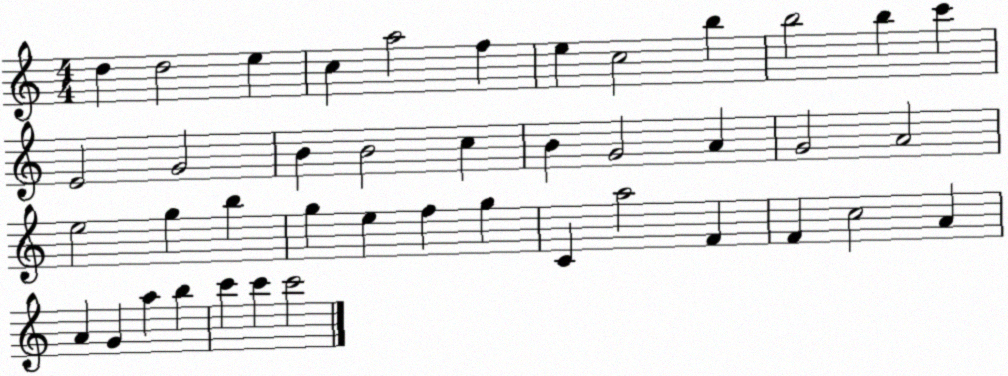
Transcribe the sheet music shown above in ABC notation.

X:1
T:
M:4/4
L:1/8
K:C
d2 d4 e2 | c2 a4 f2 | e2 c4 b2 | b4 b2 c'2 |
E4 G4 | B2 B4 c2 | B2 G4 A2 | G4 A4 |
e4 g2 b2 | g2 e2 f2 g2 | C2 a4 F2 | F2 c4 A2 |
A2 G2 a2 b2 | c'2 c'2 c'4 |]